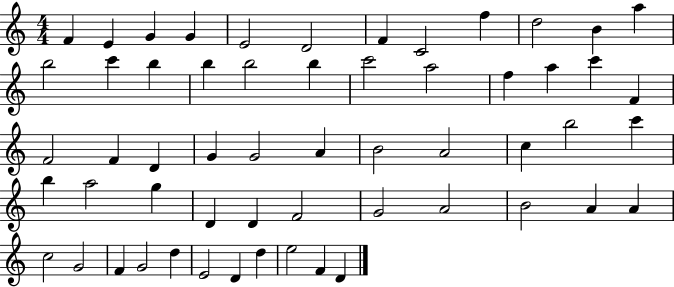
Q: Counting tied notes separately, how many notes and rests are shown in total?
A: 57